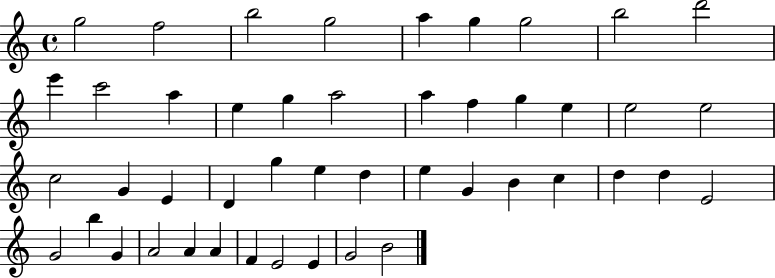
X:1
T:
M:C
L:1/8
K:C
g4 f4 | b4 g4 | a2 g2 g4 | b4 d'4 |
e'2 c'4 a2 | e2 g2 a4 | a2 f2 g2 e2 | e4 e4 |
c4 G2 E2 | D2 g2 e2 d2 | e2 G2 B2 c2 | d2 d2 E4 |
G4 b2 G2 | A4 A2 A2 | F2 E4 E2 | G4 B4 |]